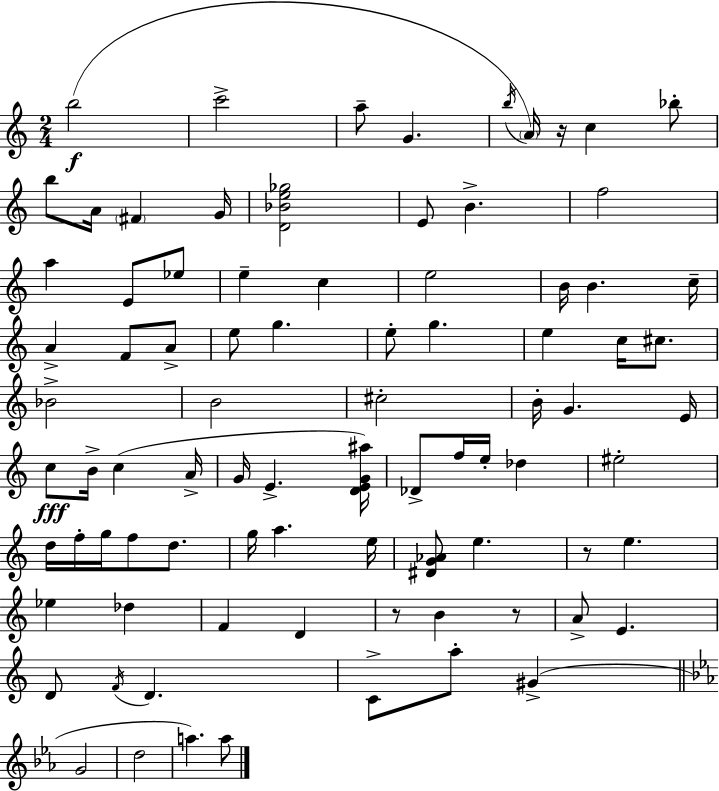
B5/h C6/h A5/e G4/q. {B5/s} A4/s R/s C5/q Bb5/e B5/e A4/s F#4/q G4/s [D4,Bb4,E5,Gb5]/h E4/e B4/q. F5/h A5/q E4/e Eb5/e E5/q C5/q E5/h B4/s B4/q. C5/s A4/q F4/e A4/e E5/e G5/q. E5/e G5/q. E5/q C5/s C#5/e. Bb4/h B4/h C#5/h B4/s G4/q. E4/s C5/e B4/s C5/q A4/s G4/s E4/q. [D4,E4,G4,A#5]/s Db4/e F5/s E5/s Db5/q E#5/h D5/s F5/s G5/s F5/e D5/e. G5/s A5/q. E5/s [D#4,G4,Ab4]/e E5/q. R/e E5/q. Eb5/q Db5/q F4/q D4/q R/e B4/q R/e A4/e E4/q. D4/e {F4/s} D4/q. C4/e A5/e G#4/q G4/h D5/h A5/q. A5/e